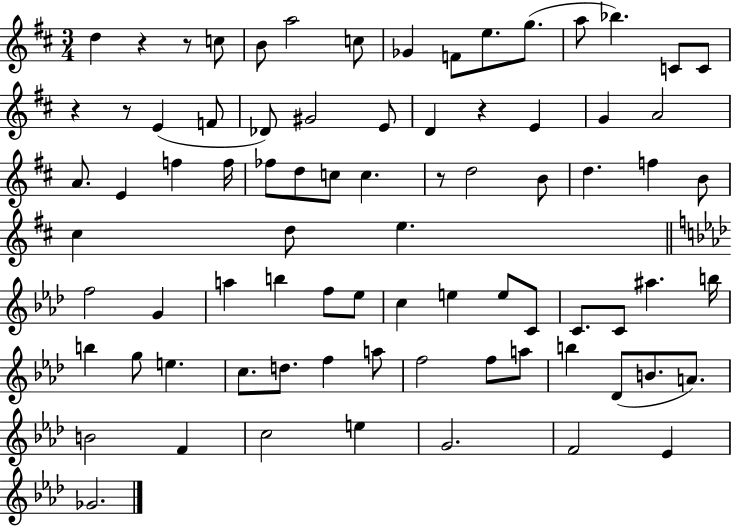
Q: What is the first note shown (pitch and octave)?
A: D5